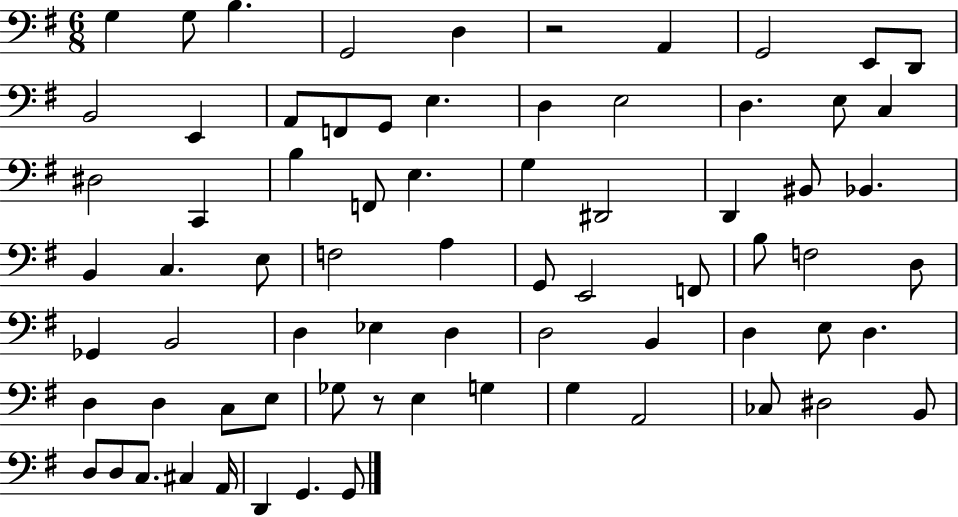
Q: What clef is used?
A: bass